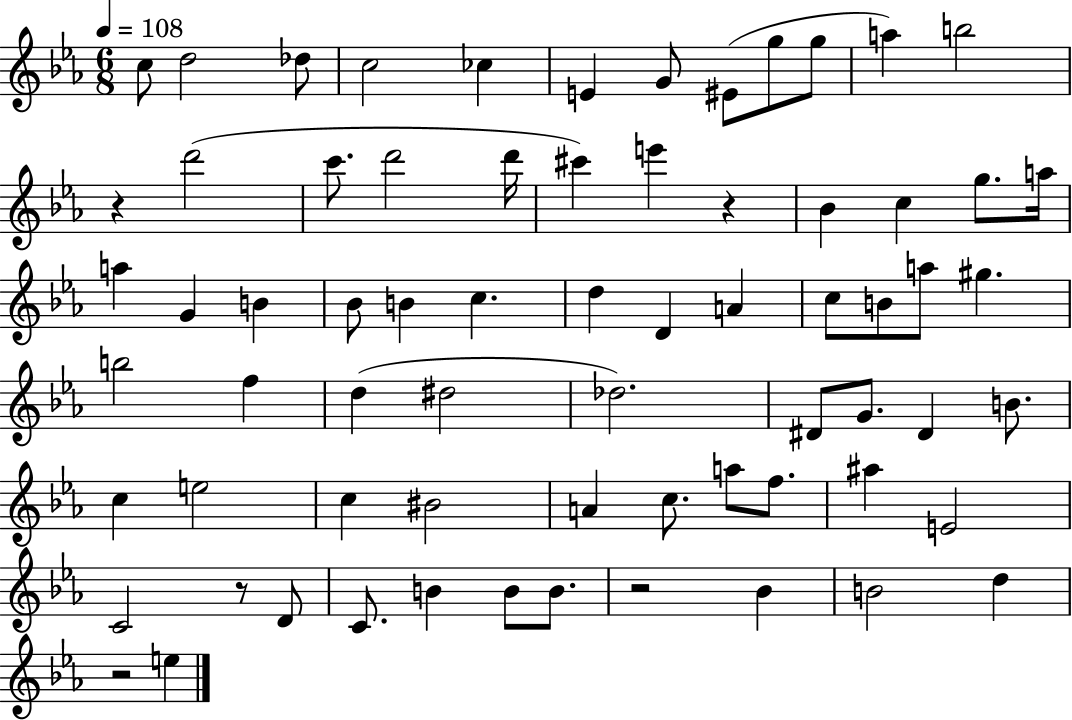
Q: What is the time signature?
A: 6/8